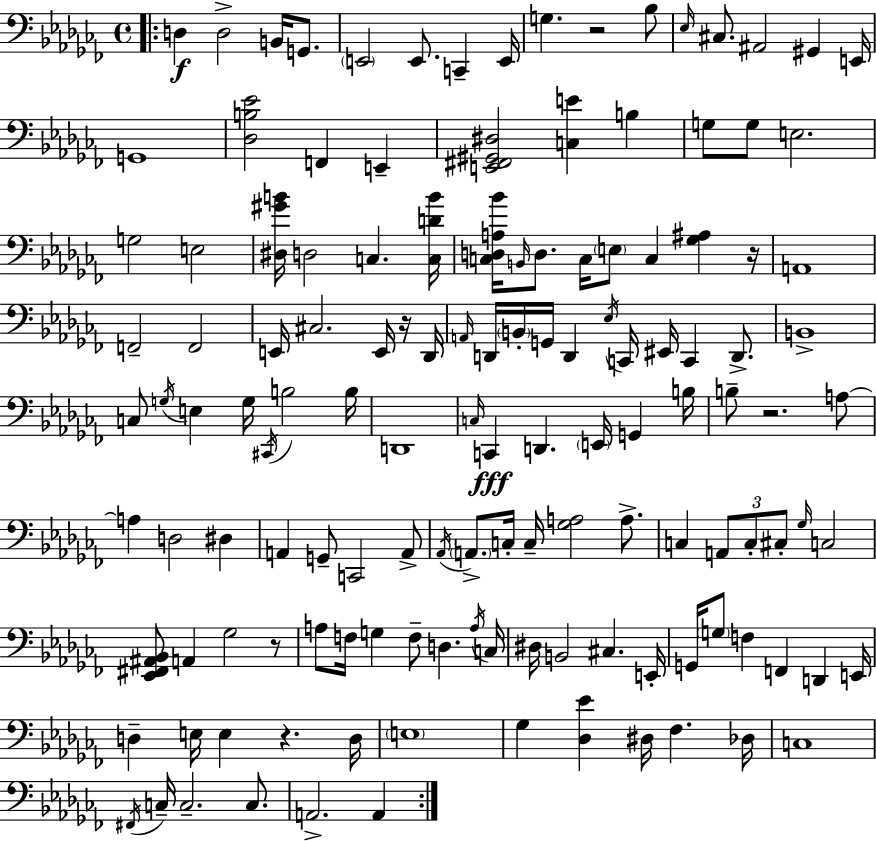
X:1
T:
M:C
L:1/8
K:Abm clef=bass
|: !f!=D,2 !accent!=D,4 =B,,/2 =G,,3/2 | =E,,4 =E,,3/2 !tenuto!=C,,2 =E,,/2 | =G,3 z4 B, | {E,/2} ^C,3/2 ^A,,4 ^G,,2 =E,,/2 |
=G,,8 | [D,=B,E]4 =F,,2 !tenuto!=E,,2 | [=E,,^F,,^G,,^D,]4 [=C,=E]2 =B,2 | =G, =G, =E,6 |
=G,4 =E,4 | [^D,^G=B]/2 =D,4 =C,3 [=C,=D=B]/2 | [=C,=D,=A,B]/2 {=B,,/2} =D,3/2 =C,/2 =E, =C,2 [G,^A,]2 z/2 | =A,,8 |
!tenuto!=F,,4 =F,,4 | =E,,/2 ^C,6 =E,,/2 z/2 D,,/2 | {=A,,/2} =D,,/2 .=B,,/2 =G,,/2 =D,,2 {/E,/2} =C,,/2 ^E,,/2 =C,,2 !accent!=D,,3/2 | !accent!=B,,8 |
=C, {/=G,/2} =E,2 =G,/2 {/^C,,/2} =B,4 =B,/2 | =D,,8 | {=C,/2} !fff!=C,,2 =D,,3 =E,,/2 =G,,2 =B,/2 | !tenuto!=B, z6 =A,- |
=A,2 =D,4 ^D,2 | =A,,2 !tenuto!=G,, =C,,4 !accent!=A,, | {/A,,/2} !accent!=A,,3/2 .=C,/2 !tenuto!=C,/2 [G,=A,]4 !accent!=A,3/2 | =C,2 (3=A,, .=C, .^C, {G,/2} =C,4 |
[E,,^F,,^A,,B,,] =A,,2 G,4 z | =A, =F,/2 =G,2 !tenuto!=F, =D,3 {/=A,/2} =C,/2 | ^D,/2 =B,,4 ^C,3 .=E,,/2 | =G,,/2 =G, =F,2 =F,,2 =D,,2 =E,,/2 |
!tenuto!=D,2 =E,/2 =E,2 z3 =D,/2 | =E,8 | G,2 [D,E]2 ^D,/2 F,3 _D,/2 | =C,8 |
{/^F,,/2} !tenuto!=C,/2 !tenuto!=C,6 =C,3/2 | !accent!=A,,6 =A,,2 :|